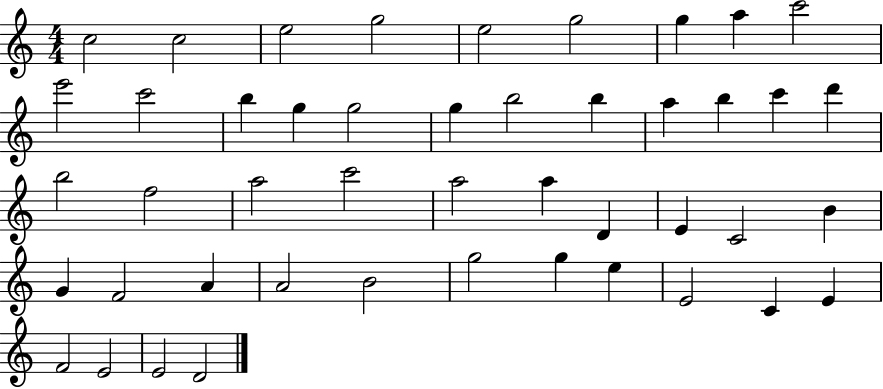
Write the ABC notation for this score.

X:1
T:
M:4/4
L:1/8
K:C
c4 c4 | e4 g4 | e4 g4 | g2 a2 c'4 |
e'4 c'4 | b2 g2 g4 | g2 b4 b2 | a2 b2 c'2 d'2 |
b4 f4 | a4 c'4 | a4 a2 D2 | E2 C4 B2 |
G2 F4 A2 | A4 B4 | g4 g2 e2 | E4 C2 E2 |
F4 E4 | E4 D4 |]